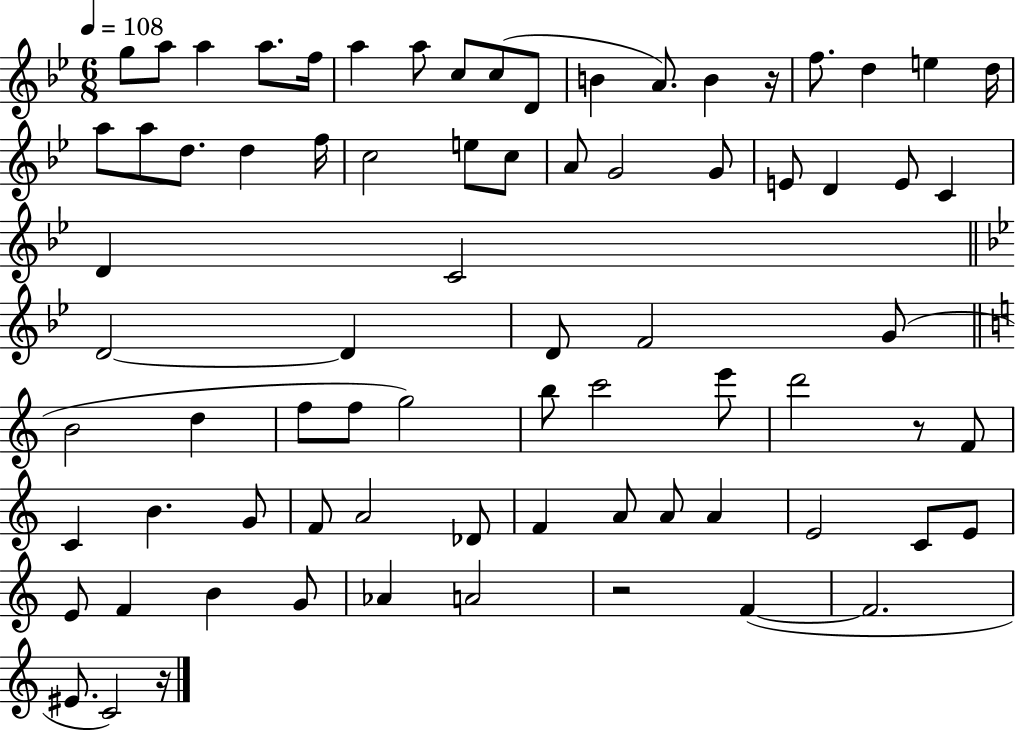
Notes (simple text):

G5/e A5/e A5/q A5/e. F5/s A5/q A5/e C5/e C5/e D4/e B4/q A4/e. B4/q R/s F5/e. D5/q E5/q D5/s A5/e A5/e D5/e. D5/q F5/s C5/h E5/e C5/e A4/e G4/h G4/e E4/e D4/q E4/e C4/q D4/q C4/h D4/h D4/q D4/e F4/h G4/e B4/h D5/q F5/e F5/e G5/h B5/e C6/h E6/e D6/h R/e F4/e C4/q B4/q. G4/e F4/e A4/h Db4/e F4/q A4/e A4/e A4/q E4/h C4/e E4/e E4/e F4/q B4/q G4/e Ab4/q A4/h R/h F4/q F4/h. E#4/e. C4/h R/s